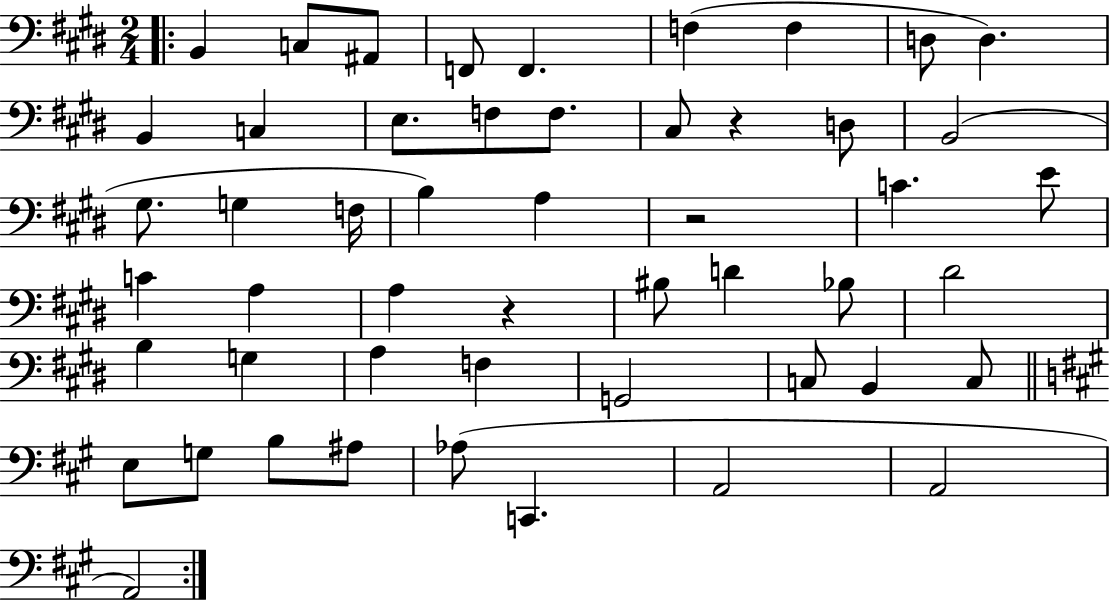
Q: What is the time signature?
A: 2/4